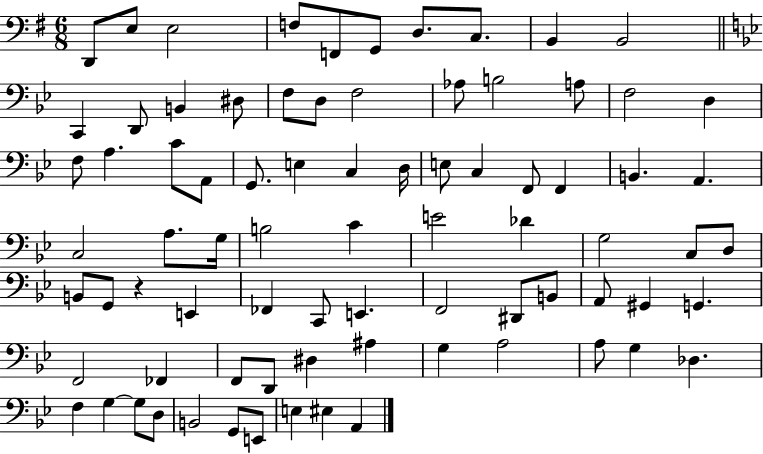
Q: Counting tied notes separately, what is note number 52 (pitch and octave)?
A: E2